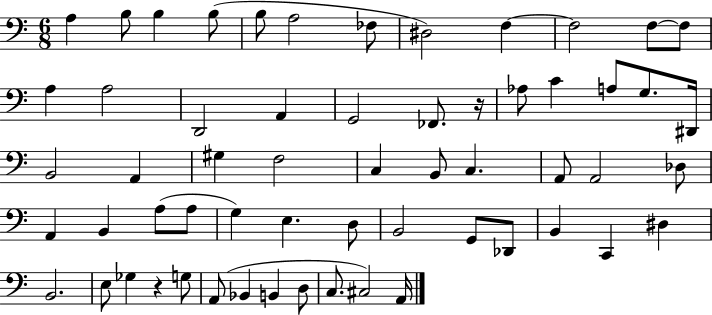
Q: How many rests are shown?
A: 2